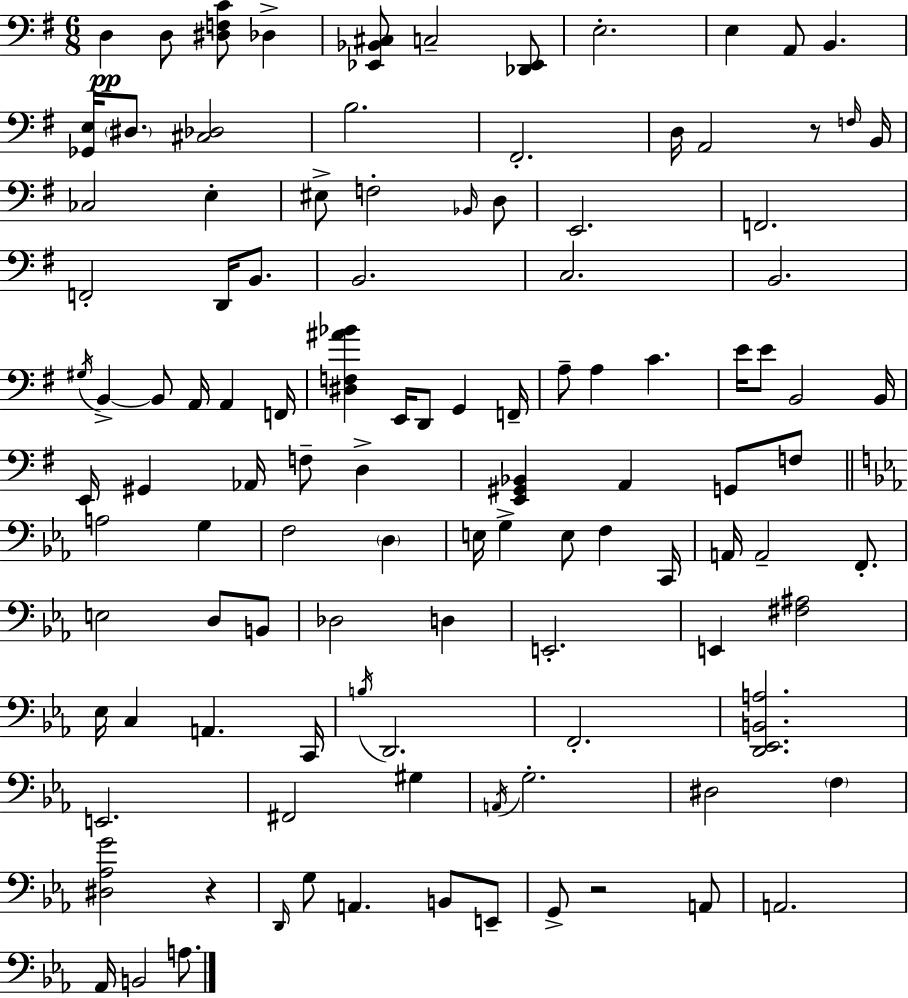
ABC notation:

X:1
T:
M:6/8
L:1/8
K:Em clef=bass
!pp!D,2 D, [^D,=F,C] !accent!_D,2 | [_E,,_B,,^C,] !tenuto!=C,4 [_D,,_E,,] | .E,6 | E,2 A,, B,,3 |
[_G,,E,]/2 ^D,3/2 [^C,_D,]4 | B,6 | .F,,6 | D,/2 A,,4 z {=F,/2} B,,/2 |
_C,4 .E,2 | !accent!^E, .=F,4 {_B,,/2} D, | E,,6 | =F,,6 |
.=F,,4 D,,/2 B,,3/2 | B,,6 | C,6 | B,,6 |
{/^G,/2} !accent!B,,2- B,, A,,/2 A,,2 =F,,/2 | [^D,=F,^A_B]2 E,,/2 =D,, G,,2 !tenuto!=F,,/2 | !tenuto!A, A,2 C3 | E/2 E B,,4 B,,/2 |
E,,/2 ^G,,2 _A,,/2 !tenuto!=F, !accent!D,2 | [E,,^G,,_B,,]2 A,,2 =G,, =F, ||
K:Eb clef=bass
=A,4 G,2 | F,4 D,2 | =E,/2 !accent!G,2 =E, F,2 C,,/2 | =A,,/2 !tenuto!=A,,4 .F,,3/2 |
=E,4 D, =B,, | _D,4 =D,2 | .=E,,6 | =E,,2 [^F,^A,]4 |
E,/2 C,2 =A,,3 C,,/2 | {/=B,/2} D,,6 | .F,,6 | [D,,E,,=B,,=A,]6 |
=E,,6 | ^F,,4 ^G,2 | {/=A,,/2} .G,6 | ^D,4 F,2 |
[^D,A,G]4 z2 | {D,,/2} G, =A,,3 =B,, !tenuto!=E,, | !accent!G,, z4 =A,, | =A,,6 |
A,,/2 =B,,4 =A,3/2 |]